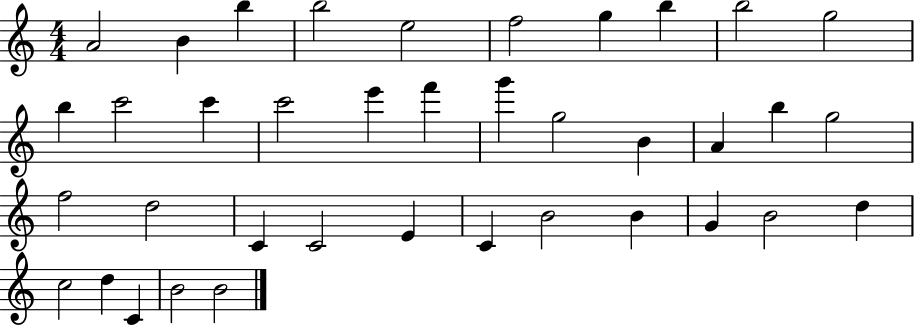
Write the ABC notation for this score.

X:1
T:
M:4/4
L:1/8
K:C
A4 B2 b2 | b4 e4 | f4 g2 b2 | b4 g4 |
b2 c'4 c'2 | c'4 e'2 f'2 | g'2 g4 B2 | A2 b2 g4 |
f4 d4 | C2 C4 E2 | C2 B4 B2 | G2 B4 d2 |
c4 d2 C2 | B4 B4 |]